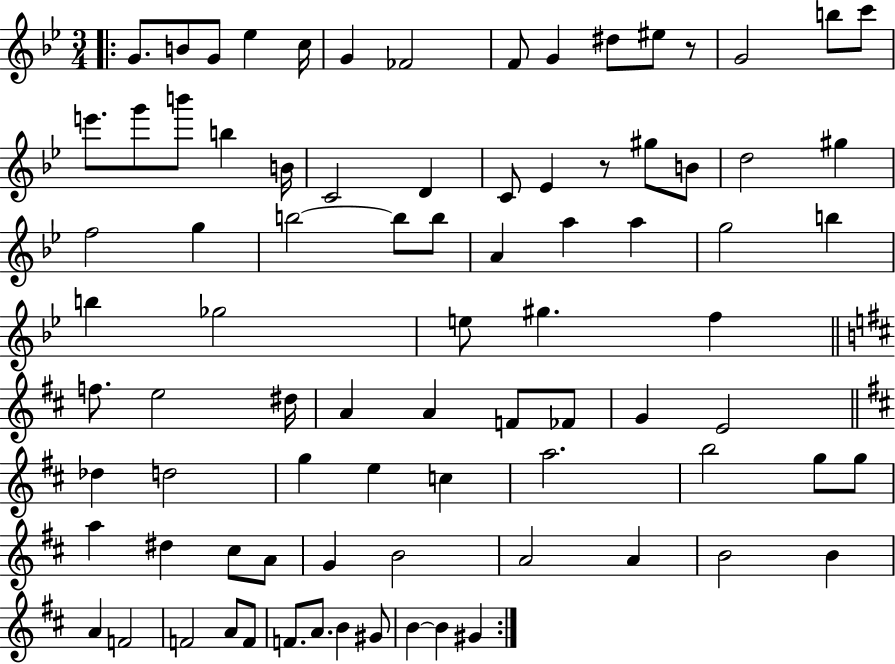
{
  \clef treble
  \numericTimeSignature
  \time 3/4
  \key bes \major
  \repeat volta 2 { \bar ".|:" g'8. b'8 g'8 ees''4 c''16 | g'4 fes'2 | f'8 g'4 dis''8 eis''8 r8 | g'2 b''8 c'''8 | \break e'''8. g'''8 b'''8 b''4 b'16 | c'2 d'4 | c'8 ees'4 r8 gis''8 b'8 | d''2 gis''4 | \break f''2 g''4 | b''2~ b''8 b''8 | a'4 a''4 a''4 | g''2 b''4 | \break b''4 ges''2 | e''8 gis''4. f''4 | \bar "||" \break \key d \major f''8. e''2 dis''16 | a'4 a'4 f'8 fes'8 | g'4 e'2 | \bar "||" \break \key b \minor des''4 d''2 | g''4 e''4 c''4 | a''2. | b''2 g''8 g''8 | \break a''4 dis''4 cis''8 a'8 | g'4 b'2 | a'2 a'4 | b'2 b'4 | \break a'4 f'2 | f'2 a'8 f'8 | f'8. a'8. b'4 gis'8 | b'4~ b'4 gis'4 | \break }
}